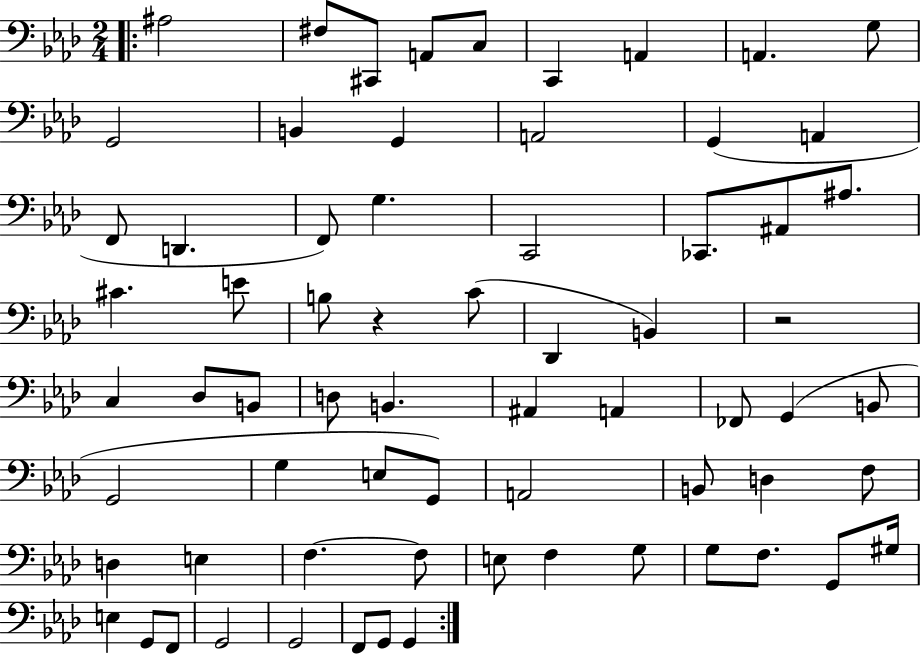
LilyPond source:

{
  \clef bass
  \numericTimeSignature
  \time 2/4
  \key aes \major
  \repeat volta 2 { \bar ".|:" ais2 | fis8 cis,8 a,8 c8 | c,4 a,4 | a,4. g8 | \break g,2 | b,4 g,4 | a,2 | g,4( a,4 | \break f,8 d,4. | f,8) g4. | c,2 | ces,8. ais,8 ais8. | \break cis'4. e'8 | b8 r4 c'8( | des,4 b,4) | r2 | \break c4 des8 b,8 | d8 b,4. | ais,4 a,4 | fes,8 g,4( b,8 | \break g,2 | g4 e8 g,8) | a,2 | b,8 d4 f8 | \break d4 e4 | f4.~ f8 | e8 f4 g8 | g8 f8. g,8 gis16 | \break e4 g,8 f,8 | g,2 | g,2 | f,8 g,8 g,4 | \break }
}